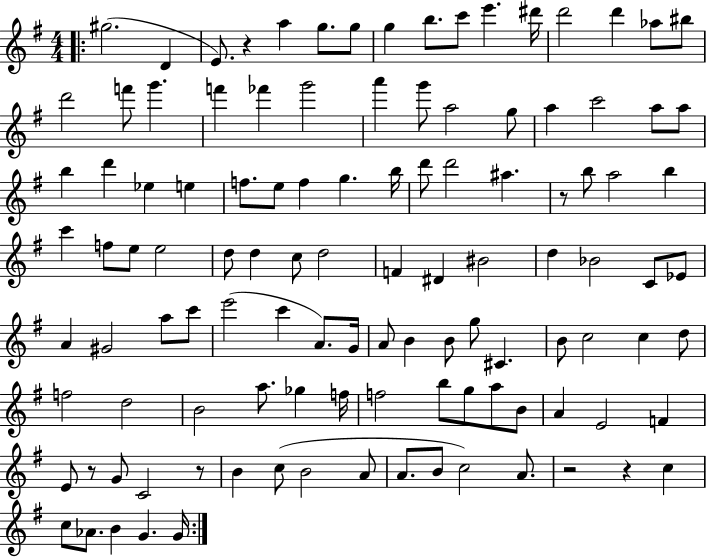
X:1
T:
M:4/4
L:1/8
K:G
|: (^g6 D2 | E3/2) z2 a2 g3/2 g | g2 b3/2 c' e'3 ^d'/2 | d'4 d'2 _a ^b |
d'4 =f' g'3 | =f'2 _f'2 g'4 | a'2 g' a4 g | a2 c'4 a a |
b2 d'2 _e2 =e2 | =f3/2 e =f2 g3 b/2 | d' d'4 ^a3 | z b a4 b2 |
c'2 =f e e4 | d d2 c d4 | =F2 ^D2 ^B4 | d2 _B4 C _E |
A2 ^G4 a c' | (e'4 c'2 A3/2) G/2 | A B2 B g ^C3 | B c4 c2 d |
=f4 d4 | B4 a3/2 _g2 =f/2 | =f4 b g a B | A2 E4 =F2 |
E z G C4 z | B2 (c B4 A | A3/2 B c4) A3/2 | z4 z2 c2 |
c _A3/2 B2 G3 G/2 :|